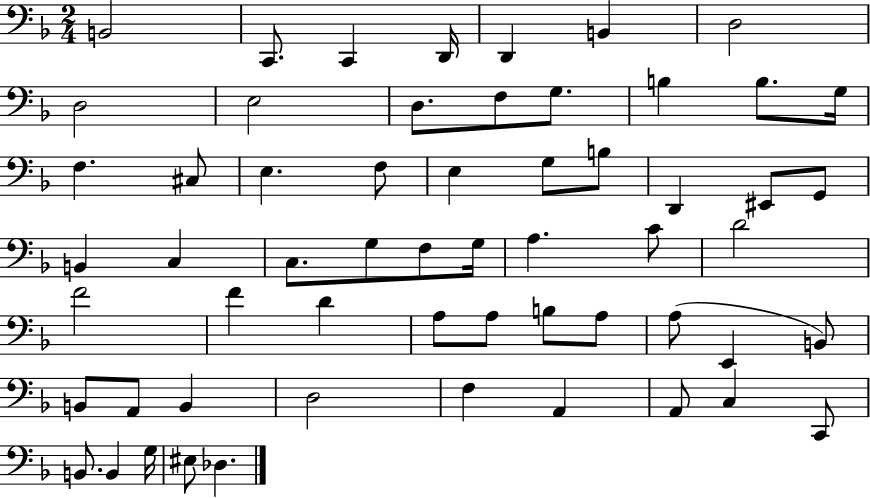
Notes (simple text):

B2/h C2/e. C2/q D2/s D2/q B2/q D3/h D3/h E3/h D3/e. F3/e G3/e. B3/q B3/e. G3/s F3/q. C#3/e E3/q. F3/e E3/q G3/e B3/e D2/q E#2/e G2/e B2/q C3/q C3/e. G3/e F3/e G3/s A3/q. C4/e D4/h F4/h F4/q D4/q A3/e A3/e B3/e A3/e A3/e E2/q B2/e B2/e A2/e B2/q D3/h F3/q A2/q A2/e C3/q C2/e B2/e. B2/q G3/s E#3/e Db3/q.